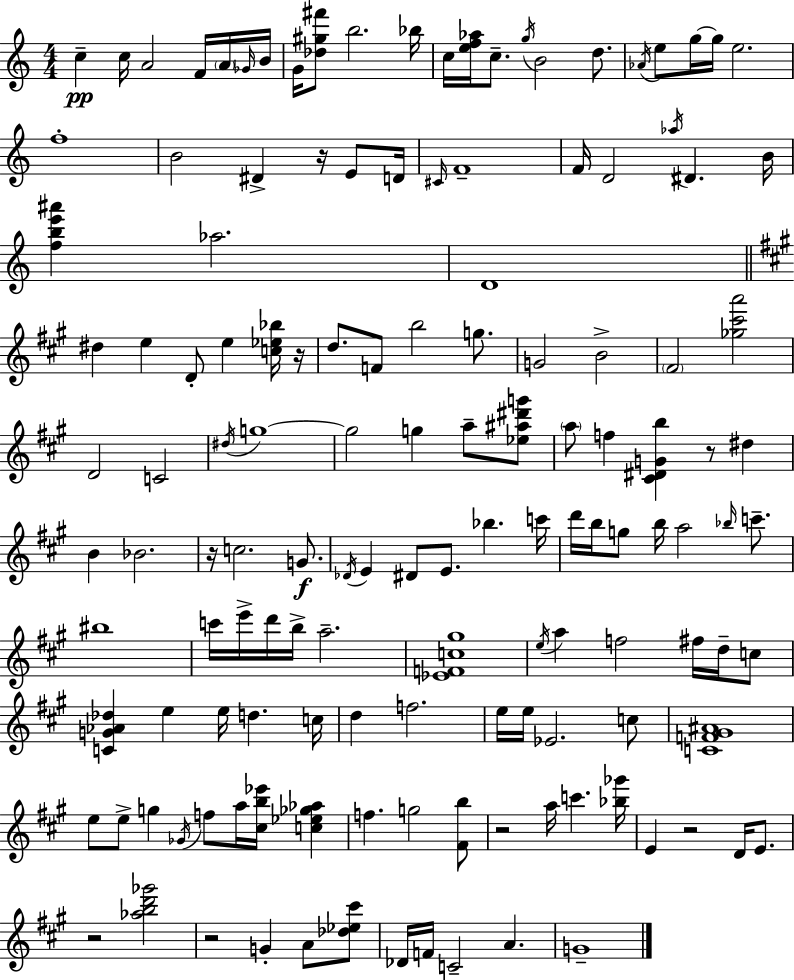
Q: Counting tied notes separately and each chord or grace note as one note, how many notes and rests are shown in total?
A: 138